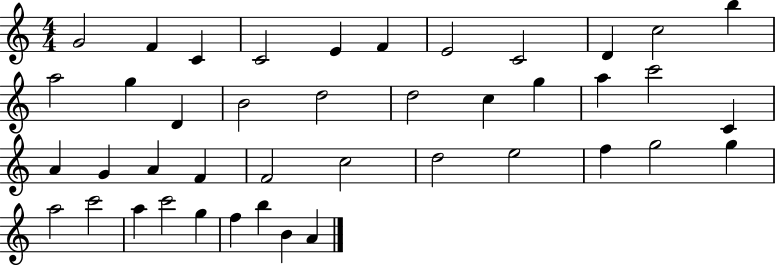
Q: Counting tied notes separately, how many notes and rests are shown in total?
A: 42